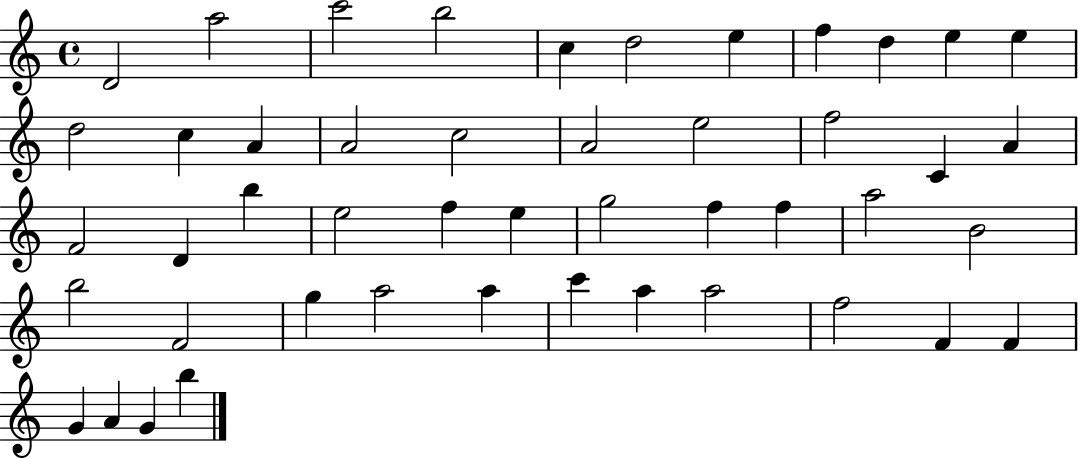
{
  \clef treble
  \time 4/4
  \defaultTimeSignature
  \key c \major
  d'2 a''2 | c'''2 b''2 | c''4 d''2 e''4 | f''4 d''4 e''4 e''4 | \break d''2 c''4 a'4 | a'2 c''2 | a'2 e''2 | f''2 c'4 a'4 | \break f'2 d'4 b''4 | e''2 f''4 e''4 | g''2 f''4 f''4 | a''2 b'2 | \break b''2 f'2 | g''4 a''2 a''4 | c'''4 a''4 a''2 | f''2 f'4 f'4 | \break g'4 a'4 g'4 b''4 | \bar "|."
}